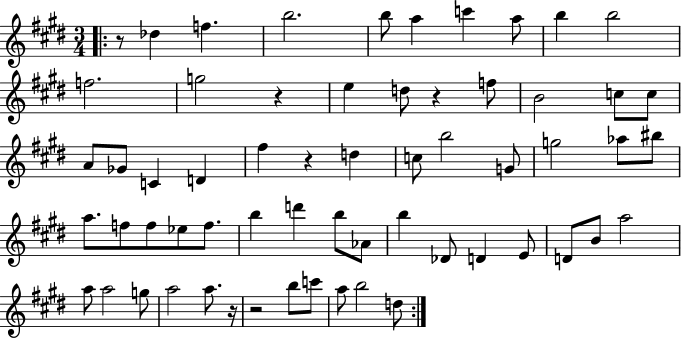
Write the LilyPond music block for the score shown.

{
  \clef treble
  \numericTimeSignature
  \time 3/4
  \key e \major
  \repeat volta 2 { \bar ".|:" r8 des''4 f''4. | b''2. | b''8 a''4 c'''4 a''8 | b''4 b''2 | \break f''2. | g''2 r4 | e''4 d''8 r4 f''8 | b'2 c''8 c''8 | \break a'8 ges'8 c'4 d'4 | fis''4 r4 d''4 | c''8 b''2 g'8 | g''2 aes''8 bis''8 | \break a''8. f''8 f''8 ees''8 f''8. | b''4 d'''4 b''8 aes'8 | b''4 des'8 d'4 e'8 | d'8 b'8 a''2 | \break a''8 a''2 g''8 | a''2 a''8. r16 | r2 b''8 c'''8 | a''8 b''2 d''8 | \break }
}